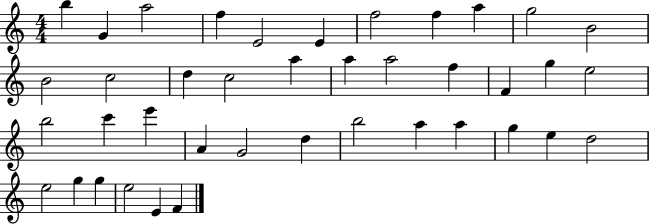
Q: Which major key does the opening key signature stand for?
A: C major